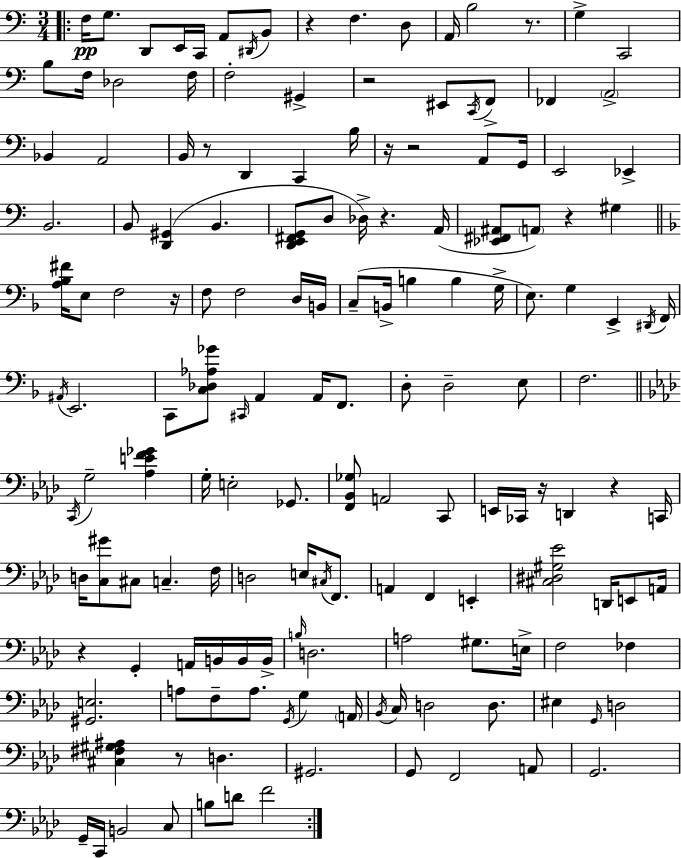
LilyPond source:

{
  \clef bass
  \numericTimeSignature
  \time 3/4
  \key a \minor
  \repeat volta 2 { \bar ".|:" f16\pp g8. d,8 e,16 c,16 a,8 \acciaccatura { dis,16 } b,8 | r4 f4. d8 | a,16 b2 r8. | g4-> c,2 | \break b8 f16 des2 f16 | f2-. gis,4-> | r2 eis,8 \acciaccatura { c,16 } f,8-> | fes,4 \parenthesize a,2-> | \break bes,4 a,2 | b,16 r8 d,4 c,4 b16 | r16 r2 a,8 g,16 | e,2 ees,4-> | \break b,2. | b,8 <d, gis,>4( b,4. | <d, e, fis, g,>8 d8 des16->) r4. a,16( | <ees, fis, ais,>8 \parenthesize a,8) r4 gis4 | \break \bar "||" \break \key d \minor <a bes fis'>16 e8 f2 r16 | f8 f2 d16 b,16 | c8--( b,16-> b4 b4 g16-> | e8.) g4 e,4-> \acciaccatura { dis,16 } f,16 | \break \acciaccatura { ais,16 } e,2. | c,8 <c des aes ges'>8 \grace { cis,16 } a,4 a,16 f,8. | d8-. d2-- e8 | f2. | \break \bar "||" \break \key aes \major \acciaccatura { c,16 } g2-- <aes e' f' ges'>4 | g16-. e2-. ges,8. | <f, bes, ges>8 a,2 c,8 | e,16 ces,16 r16 d,4 r4 c,16 | \break d16 <c gis'>8 cis8 c4.-- f16 | d2 e16 \acciaccatura { cis16 } f,8. | a,4 f,4 e,4-. | <cis dis gis ees'>2 d,16 e,8 a,16 | \break r4 g,4-. a,16 b,16 b,16 b,16-> | \grace { b16 } d2. | a2 gis8. e16-> | f2 fes4 | \break <gis, e>2. | a8 f8-- a8. \acciaccatura { g,16 } g4 \parenthesize a,16 | \acciaccatura { bes,16 } c16 d2 d8. | eis4 \grace { g,16 } d2 | \break <cis fis gis ais>4 r8 d4. | gis,2. | g,8 f,2 a,8 | g,2. | \break g,16-- c,16 b,2 c8 | b8 d'8 f'2 | }
}